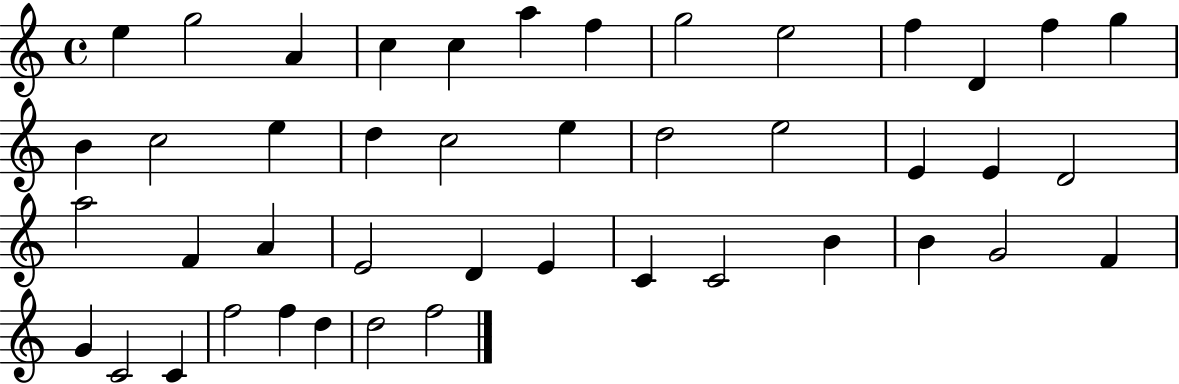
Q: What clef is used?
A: treble